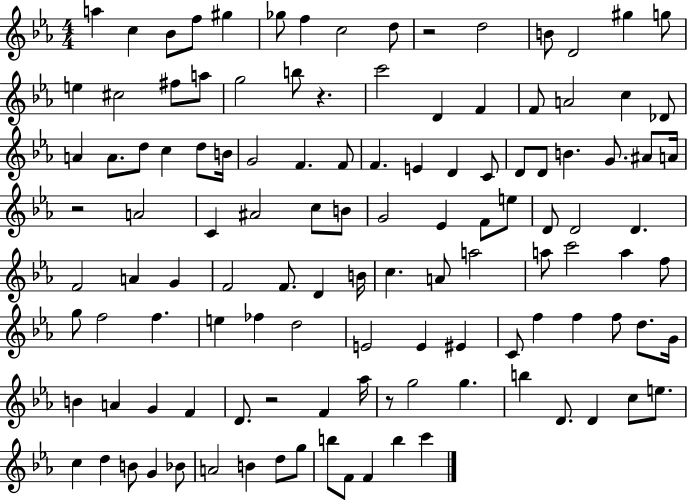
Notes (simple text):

A5/q C5/q Bb4/e F5/e G#5/q Gb5/e F5/q C5/h D5/e R/h D5/h B4/e D4/h G#5/q G5/e E5/q C#5/h F#5/e A5/e G5/h B5/e R/q. C6/h D4/q F4/q F4/e A4/h C5/q Db4/e A4/q A4/e. D5/e C5/q D5/e B4/s G4/h F4/q. F4/e F4/q. E4/q D4/q C4/e D4/e D4/e B4/q. G4/e. A#4/e A4/s R/h A4/h C4/q A#4/h C5/e B4/e G4/h Eb4/q F4/e E5/e D4/e D4/h D4/q. F4/h A4/q G4/q F4/h F4/e. D4/q B4/s C5/q. A4/e A5/h A5/e C6/h A5/q F5/e G5/e F5/h F5/q. E5/q Fb5/q D5/h E4/h E4/q E#4/q C4/e F5/q F5/q F5/e D5/e. G4/s B4/q A4/q G4/q F4/q D4/e. R/h F4/q Ab5/s R/e G5/h G5/q. B5/q D4/e. D4/q C5/e E5/e. C5/q D5/q B4/e G4/q Bb4/e A4/h B4/q D5/e G5/e B5/e F4/e F4/q B5/q C6/q